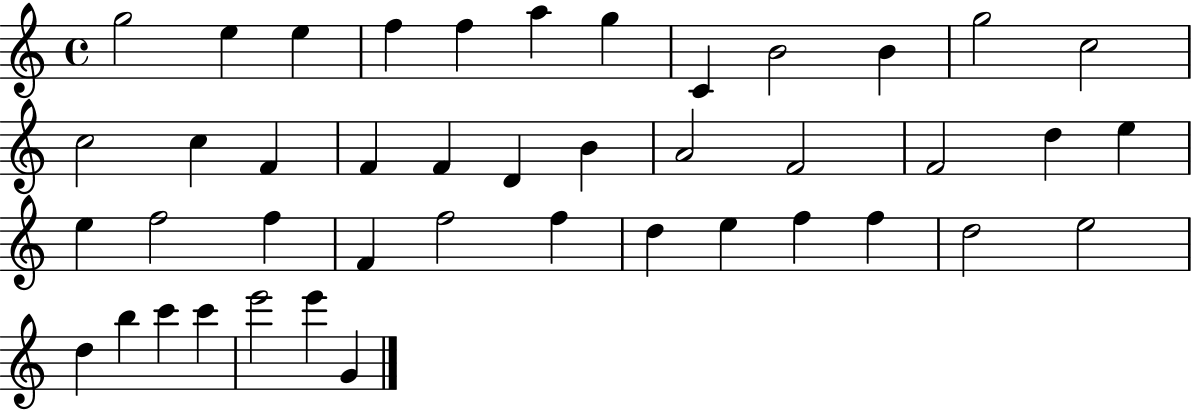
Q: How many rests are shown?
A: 0